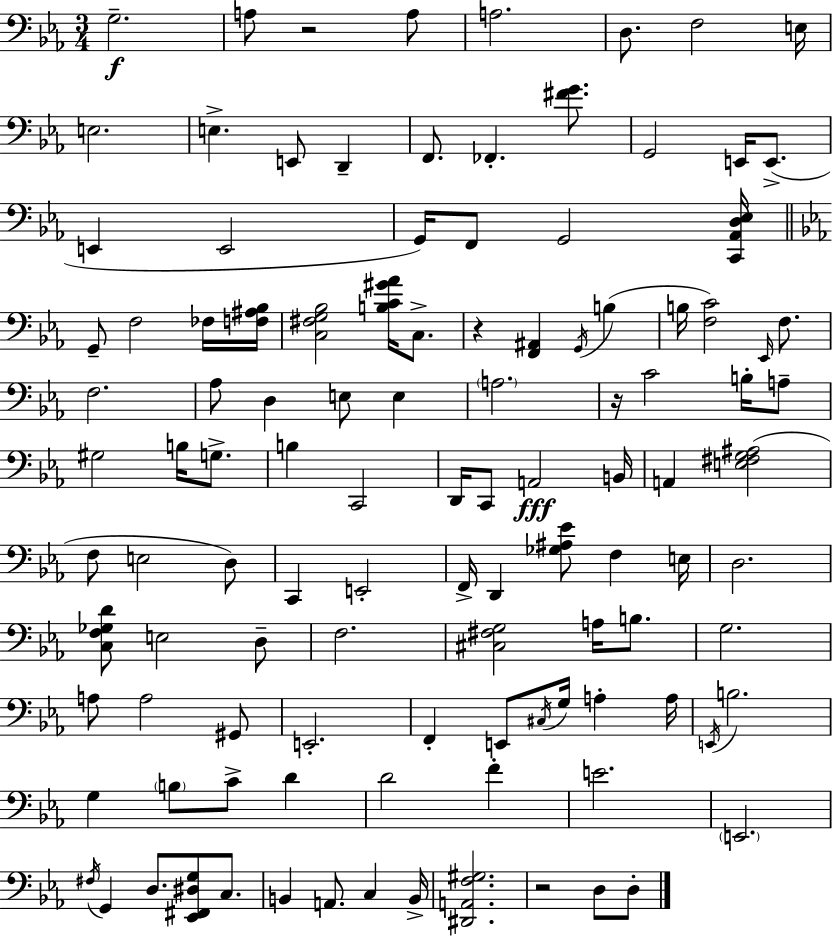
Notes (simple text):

G3/h. A3/e R/h A3/e A3/h. D3/e. F3/h E3/s E3/h. E3/q. E2/e D2/q F2/e. Fb2/q. [F#4,G4]/e. G2/h E2/s E2/e. E2/q E2/h G2/s F2/e G2/h [C2,Ab2,D3,Eb3]/s G2/e F3/h Fb3/s [F3,A#3,Bb3]/s [C3,F#3,G3,Bb3]/h [B3,C4,G#4,Ab4]/s C3/e. R/q [F2,A#2]/q {G2/s} B3/q B3/s [F3,C4]/h {Eb2/s} F3/e. F3/h. Ab3/e D3/q E3/e E3/q A3/h. R/s C4/h B3/s A3/e G#3/h B3/s G3/e. B3/q C2/h D2/s C2/e A2/h B2/s A2/q [E3,F#3,G3,A#3]/h F3/e E3/h D3/e C2/q E2/h F2/s D2/q [Gb3,A#3,Eb4]/e F3/q E3/s D3/h. [C3,F3,Gb3,D4]/e E3/h D3/e F3/h. [C#3,F#3,G3]/h A3/s B3/e. G3/h. A3/e A3/h G#2/e E2/h. F2/q E2/e {C#3/s} G3/s A3/q A3/s {E2/s} B3/h. G3/q B3/e C4/e D4/q D4/h F4/q E4/h. E2/h. {F#3/s} G2/q D3/e. [Eb2,F#2,D#3,G3]/e C3/e. B2/q A2/e. C3/q B2/s [D#2,A2,F3,G#3]/h. R/h D3/e D3/e